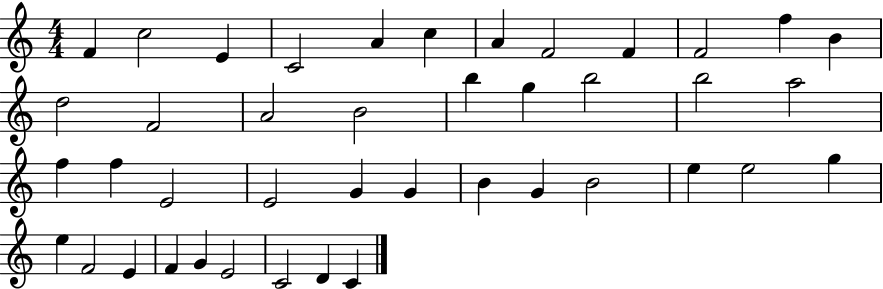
{
  \clef treble
  \numericTimeSignature
  \time 4/4
  \key c \major
  f'4 c''2 e'4 | c'2 a'4 c''4 | a'4 f'2 f'4 | f'2 f''4 b'4 | \break d''2 f'2 | a'2 b'2 | b''4 g''4 b''2 | b''2 a''2 | \break f''4 f''4 e'2 | e'2 g'4 g'4 | b'4 g'4 b'2 | e''4 e''2 g''4 | \break e''4 f'2 e'4 | f'4 g'4 e'2 | c'2 d'4 c'4 | \bar "|."
}